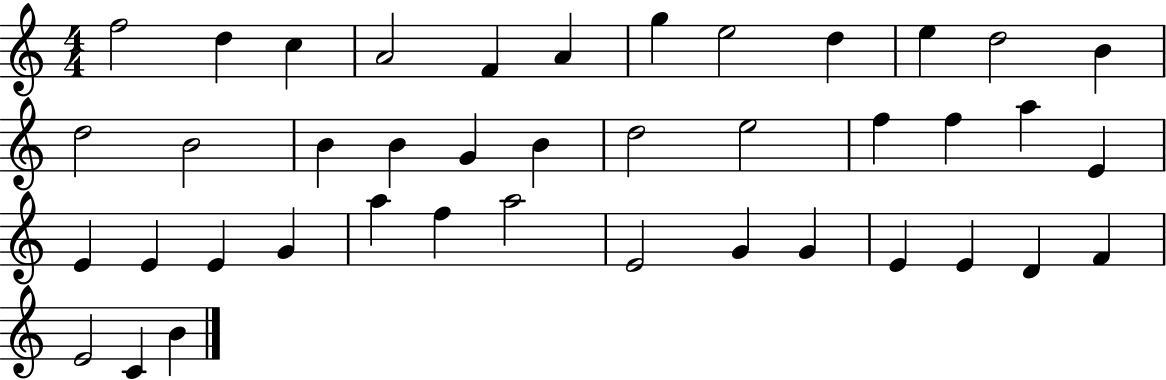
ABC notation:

X:1
T:
M:4/4
L:1/8
K:C
f4 d2 c2 | A4 F2 A2 | g2 e4 d2 | e2 d4 B2 |
d4 B4 | B2 B2 G2 B2 | d4 e4 | f2 f2 a2 E2 |
E2 E2 E2 G2 | a2 f2 a4 | E4 G2 G2 | E2 E2 D2 F2 |
E4 C2 B2 |]